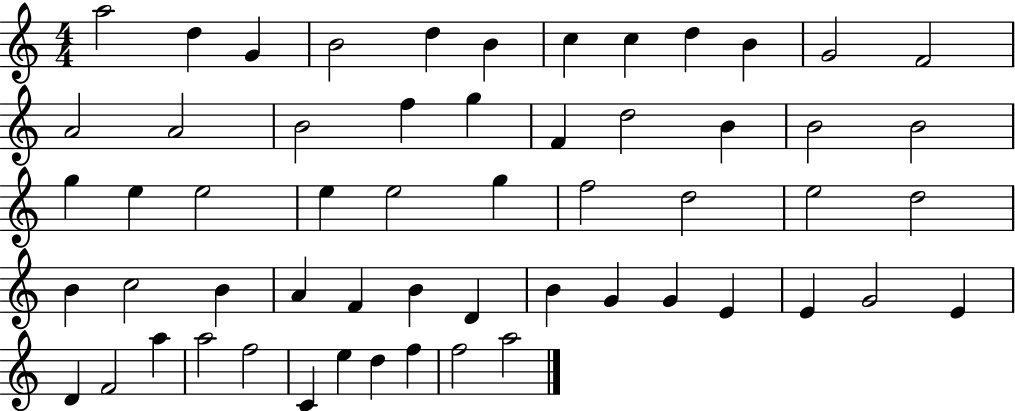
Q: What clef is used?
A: treble